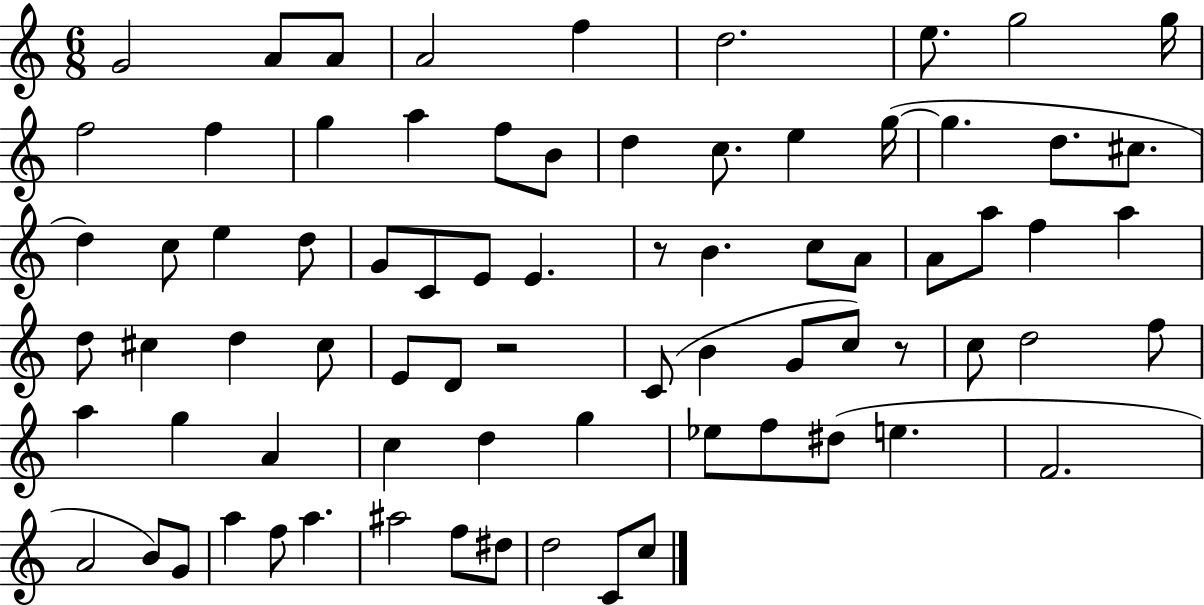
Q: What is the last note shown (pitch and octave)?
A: C5